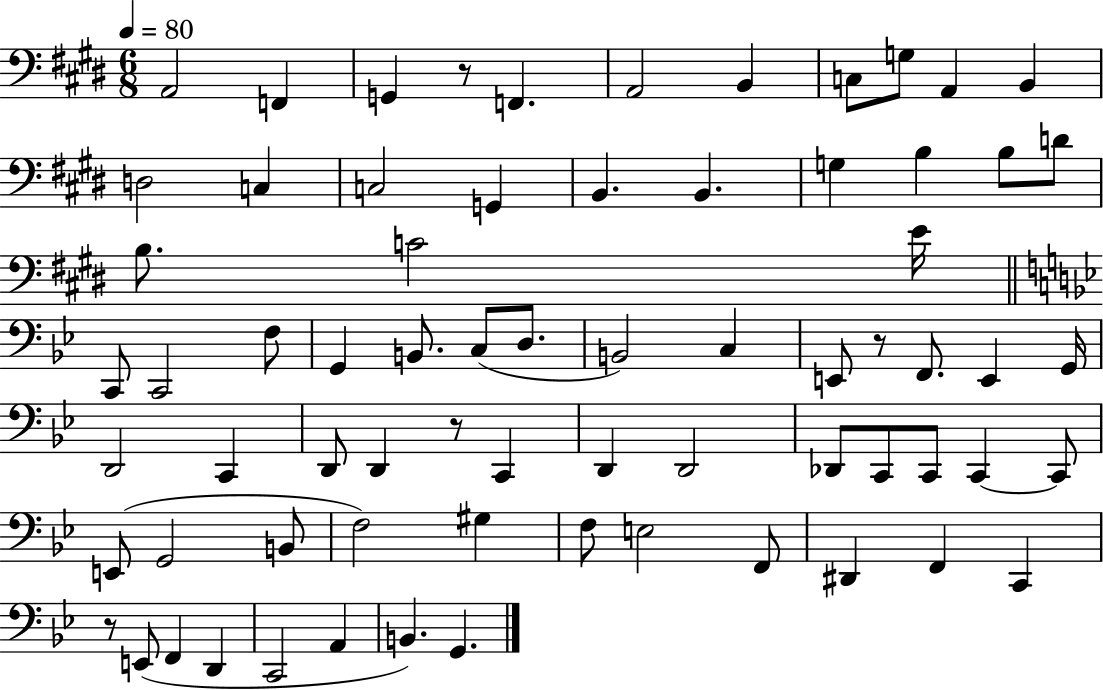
X:1
T:
M:6/8
L:1/8
Q:1/4=80
K:E clef=bass
A,,4 =F,,2 | =G,,2 z =F,,3 | A,,4 B,,2 | =C, =G, A,,2 B,,2 |
=D,4 =C,2 | =C,4 =G,,2 | B,,3 B,,3 | =G,2 B,2 B, =D |
B,3/2 =C4 E/2 ||
K:Bb clef=bass
C,, C,,4 F, | G,,2 =B,,3/2 (C, D,3/2 | =B,,4) C,2 | =E,, z F,,3/2 =E,,2 G,,/2 |
D,,4 C,,2 | D,, D,,2 z C,,2 | D,,2 D,,4 | _D,, C,, C,, C,,2- C,, |
(=E,, G,,4 =B,, | F,4) ^G,2 | F, =E,4 F,, | ^D,,2 F,,2 C,,2 |
z (=E,, F,,2 D,,2 | C,,4 A,,2 | =B,,3) G,,3 |]